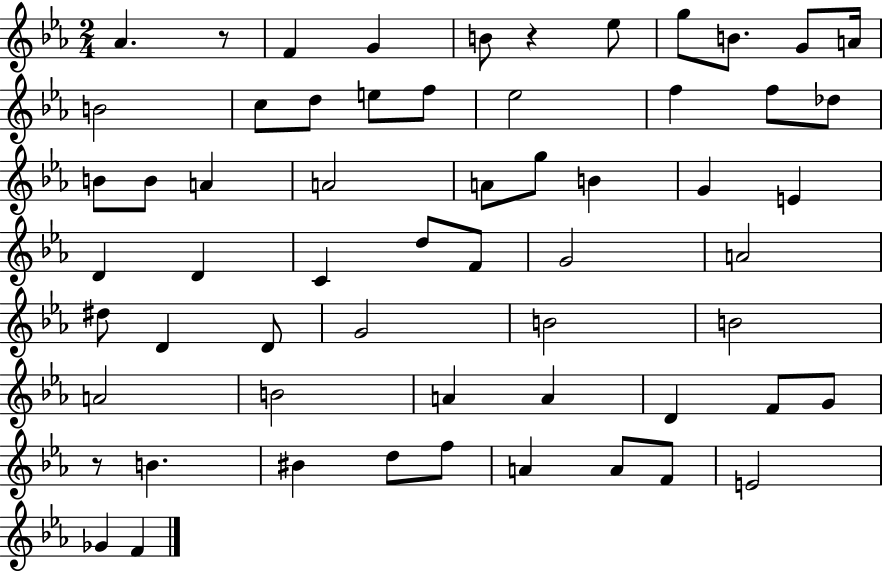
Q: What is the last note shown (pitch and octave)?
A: F4